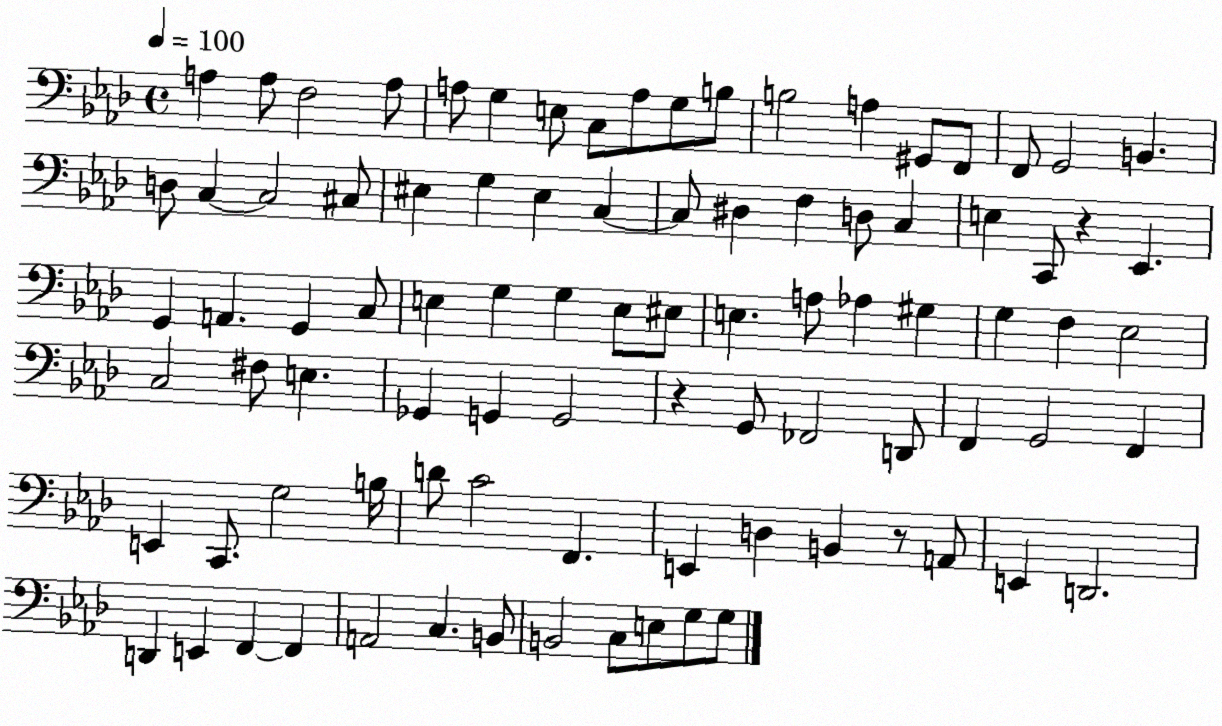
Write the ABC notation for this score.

X:1
T:
M:C
L:1/8
Q:1/4=100
K:Ab clef=bass
=A,2 =A, F,4 =A, | =A, G,2 =E, C, =A, G, =B, | =B,4 =A,2 ^G,, F,, | F,, G,,4 =B,,3 |
=D, C,2- C,4 ^C, | ^E,2 G,2 ^E,2 C,2- | C, ^D,2 F,2 =D, C,2 | =E,2 C,, z2 _E,,3 |
G,,2 =A,,3 G,,2 C, | =E,2 G,2 G,2 =E, ^E, | =E,3 =A, _A,2 ^G,2 | G,2 F,2 E,4 |
C,4 ^F, =E,3 | _G,,2 =G,,2 =G,,4 | z2 G,, _F,,4 =D,, | F,,2 G,,4 F,,2 |
=E,,2 C,,3/2 G,4 =B,/2 | =D C4 F,,3 | =E,,2 =D,2 =B,,2 z =A,, | =E,,2 =D,,6 |
=D,,2 =E,,2 F,,2- F,,2 | =A,,4 C,3 =B,, | =B,,4 C, =E, G, G, |]